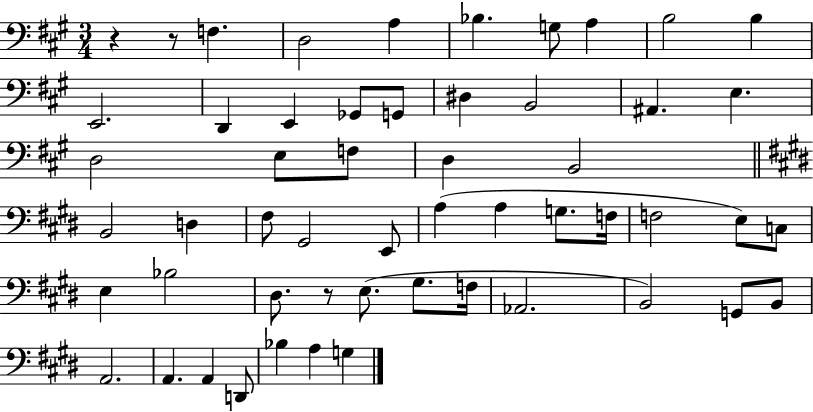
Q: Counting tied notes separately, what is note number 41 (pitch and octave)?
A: Ab2